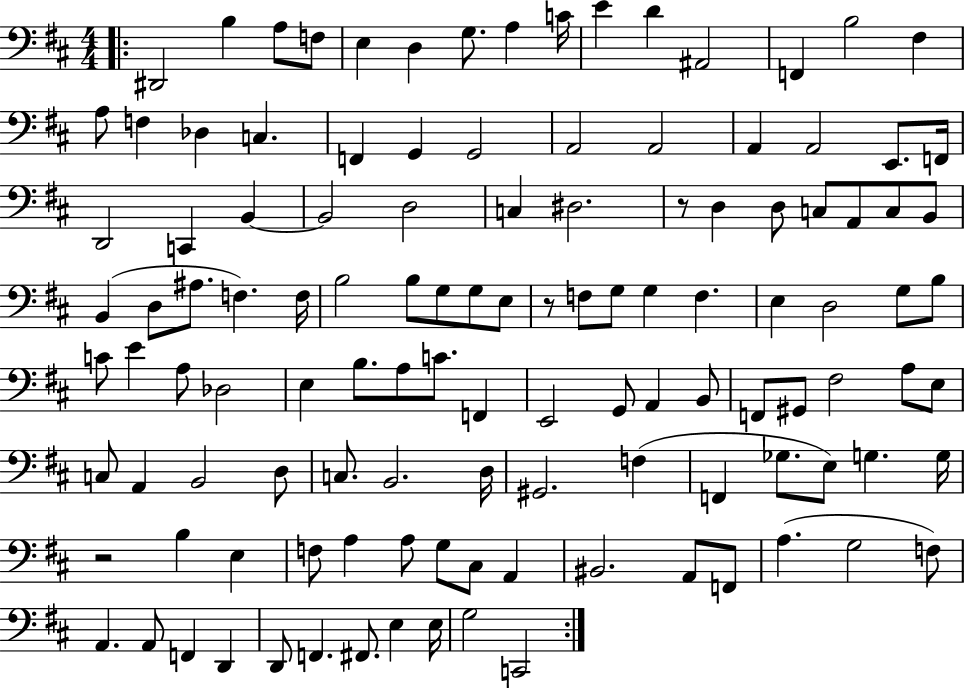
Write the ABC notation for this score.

X:1
T:
M:4/4
L:1/8
K:D clef=bass
|: ^D,,4 B,2 A, =F, | E,2 D,2 G,3/2 A,2 =C/2 | E2 D2 ^A,,4 | =F,,2 B,4 ^F,2 |
A, =F,2 _D,2 =C,3 | =F,,2 G,,2 G,,4 | A,,4 A,,4 | A,,2 A,,4 E,,3/2 =F,,/2 |
D,,4 =C,,2 B,,2- | B,,4 D,4 | =C,2 ^D,6 | z D,2 D, =C, A,, =C, B,, |
(B,,2 D, ^A,3/2 =F,3) =F,/2 | B,4 B, G, G, E, | z =F, G, G,2 =F,3 | E,2 D,4 G, B, |
=C E2 A, _D,4 | E,2 B,3/2 A, =C3/2 =F,,2 | E,,4 G,, A,,2 B,, | =F,, ^G,, ^F,4 A, E, |
=C, A,,2 B,,4 D, | =C,3/2 B,,6 D,/2 | ^G,,6 (=F,2 | =F,,2 _G,3/2 E,) =G,3 =G,/2 |
z4 B,2 E,2 | =F, A,2 A, G, C, A,,2 | ^B,,6 A,, =F,, | (A,3 G,4 =F,) |
A,,3 A,, =F,,2 D,,2 | D,, =F,,3 ^F,,3/2 E,2 E,/2 | G,4 =C,,4 :|